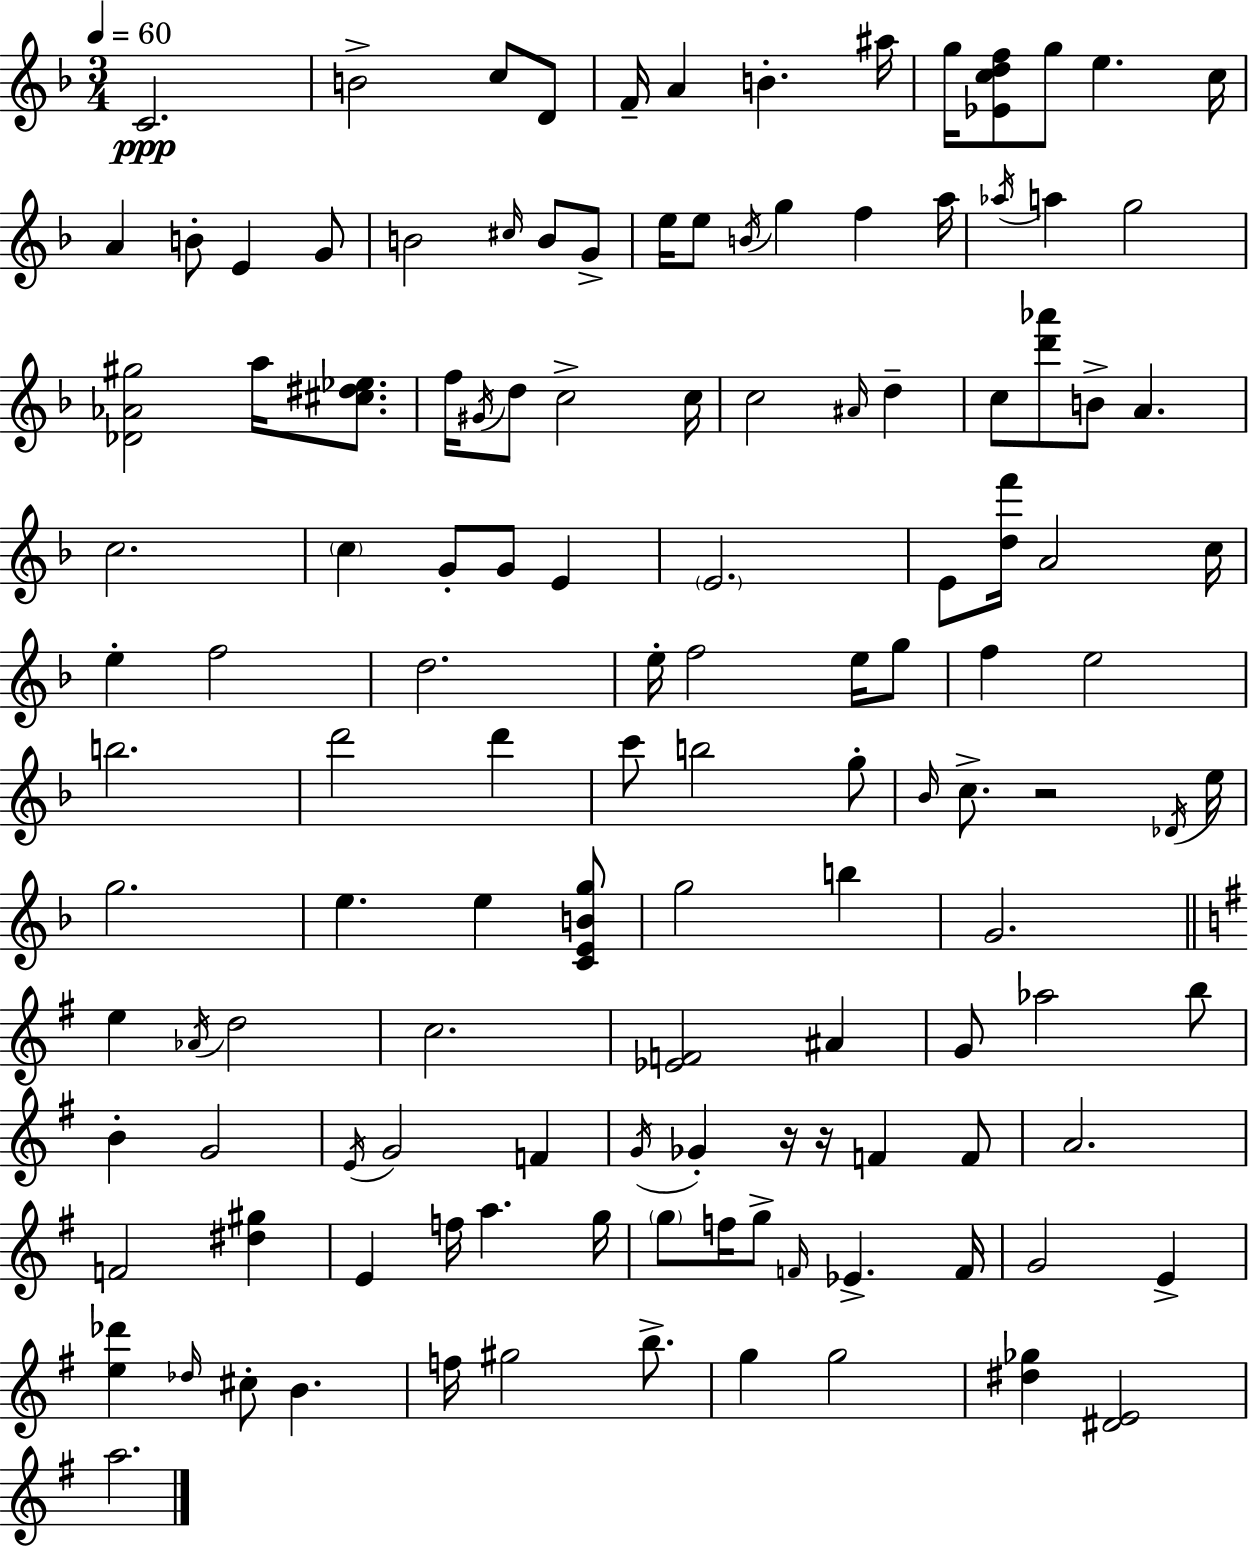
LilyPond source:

{
  \clef treble
  \numericTimeSignature
  \time 3/4
  \key d \minor
  \tempo 4 = 60
  c'2.\ppp | b'2-> c''8 d'8 | f'16-- a'4 b'4.-. ais''16 | g''16 <ees' c'' d'' f''>8 g''8 e''4. c''16 | \break a'4 b'8-. e'4 g'8 | b'2 \grace { cis''16 } b'8 g'8-> | e''16 e''8 \acciaccatura { b'16 } g''4 f''4 a''16 | \acciaccatura { aes''16 } a''4 g''2 | \break <des' aes' gis''>2 a''16 <cis'' dis'' ees''>8. | f''16 \acciaccatura { gis'16 } d''8 c''2-> c''16 | c''2 \grace { ais'16 } d''4-- | c''8 <d''' aes'''>8 b'8-> a'4. | \break c''2. | \parenthesize c''4 g'8-. g'8 e'4 | \parenthesize e'2. | e'8 <d'' f'''>16 a'2 c''16 | \break e''4-. f''2 | d''2. | e''16-. f''2 e''16 g''8 | f''4 e''2 | \break b''2. | d'''2 d'''4 | c'''8 b''2 g''8-. | \grace { bes'16 } c''8.-> r2 \acciaccatura { des'16 } e''16 | \break g''2. | e''4. e''4 <c' e' b' g''>8 | g''2 b''4 | g'2. | \break \bar "||" \break \key g \major e''4 \acciaccatura { aes'16 } d''2 | c''2. | <ees' f'>2 ais'4 | g'8 aes''2 b''8 | \break b'4-. g'2 | \acciaccatura { e'16 } g'2 f'4 | \acciaccatura { g'16 } ges'4-. r16 r16 f'4 f'8 | a'2. | \break f'2 <dis'' gis''>4 | e'4 f''16 a''4. g''16 | \parenthesize g''8 f''16 g''8-> \grace { f'16 } ees'4.-> f'16 | g'2 e'4-> | \break <e'' des'''>4 \grace { des''16 } cis''8-. b'4. | f''16 gis''2 b''8.-> | g''4 g''2 | <dis'' ges''>4 <dis' e'>2 | \break a''2. | \bar "|."
}